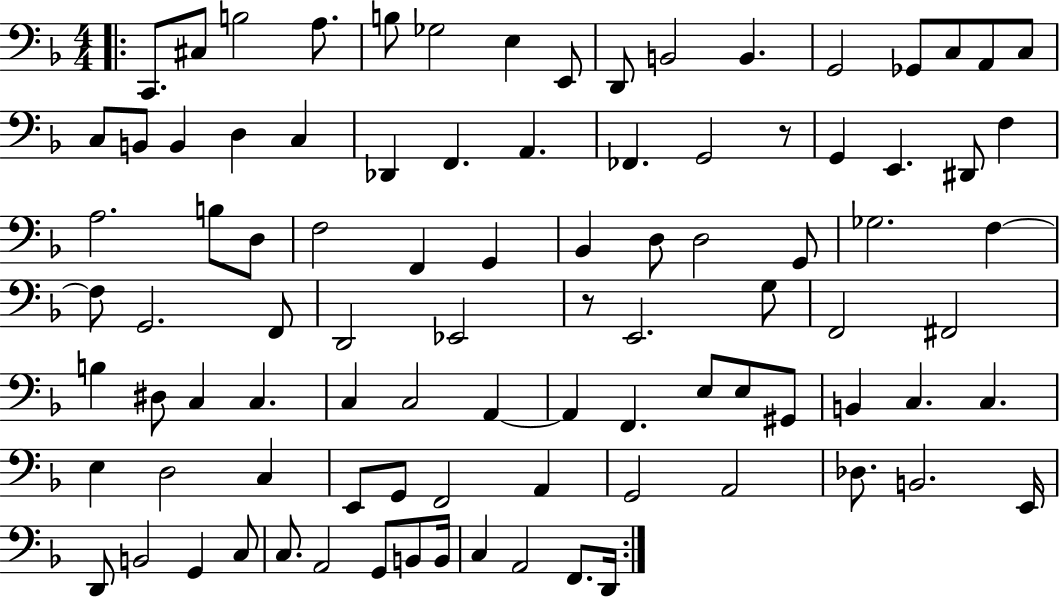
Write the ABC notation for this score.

X:1
T:
M:4/4
L:1/8
K:F clef=bass
|: C,,3/2 ^C, =B,4 A,3/2 | =B, _G,4 E,2 E,, | D,, =B,,4 =B,,3 | G,,4 _G,, C, A,, C, |
C, =B,, =B,,2 D,2 C,2 | _D,,2 F,,3 A,,3 | _F,,3 G,,4 z | G,,2 E,,3 ^D,, F,2 |
A,6 =B, D, | F,4 F,,2 G,,2 | B,,2 D, D,4 G,, | _G,6 F,2- |
F, G,,6 F,, | D,,4 _E,,4 | z E,,6 G, | F,,4 ^F,,4 |
=B,2 ^D, C,2 C,3 | C,2 C,4 A,,2- | A,,2 F,,3 E, E, ^G,, | =B,,2 C,3 C,3 |
E,2 D,4 C,2 | E,, G,, F,,4 A,,2 | G,,4 A,,4 | _D,3/2 =B,,6 E,,/2 |
D,, =B,,4 G,,2 C, | C,3/2 A,,4 G,, =B,, =B,,/2 | C,2 A,,4 F,,3/2 D,,/2 :|